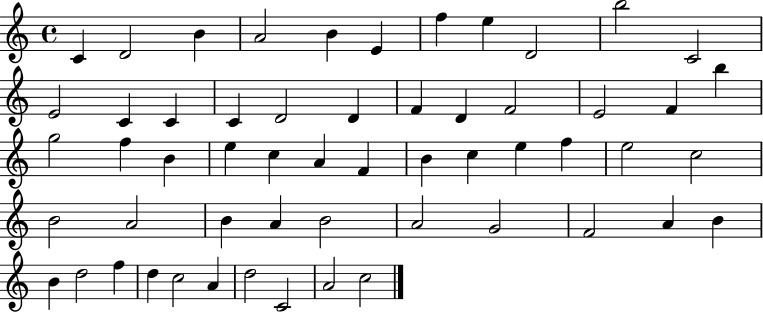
{
  \clef treble
  \time 4/4
  \defaultTimeSignature
  \key c \major
  c'4 d'2 b'4 | a'2 b'4 e'4 | f''4 e''4 d'2 | b''2 c'2 | \break e'2 c'4 c'4 | c'4 d'2 d'4 | f'4 d'4 f'2 | e'2 f'4 b''4 | \break g''2 f''4 b'4 | e''4 c''4 a'4 f'4 | b'4 c''4 e''4 f''4 | e''2 c''2 | \break b'2 a'2 | b'4 a'4 b'2 | a'2 g'2 | f'2 a'4 b'4 | \break b'4 d''2 f''4 | d''4 c''2 a'4 | d''2 c'2 | a'2 c''2 | \break \bar "|."
}